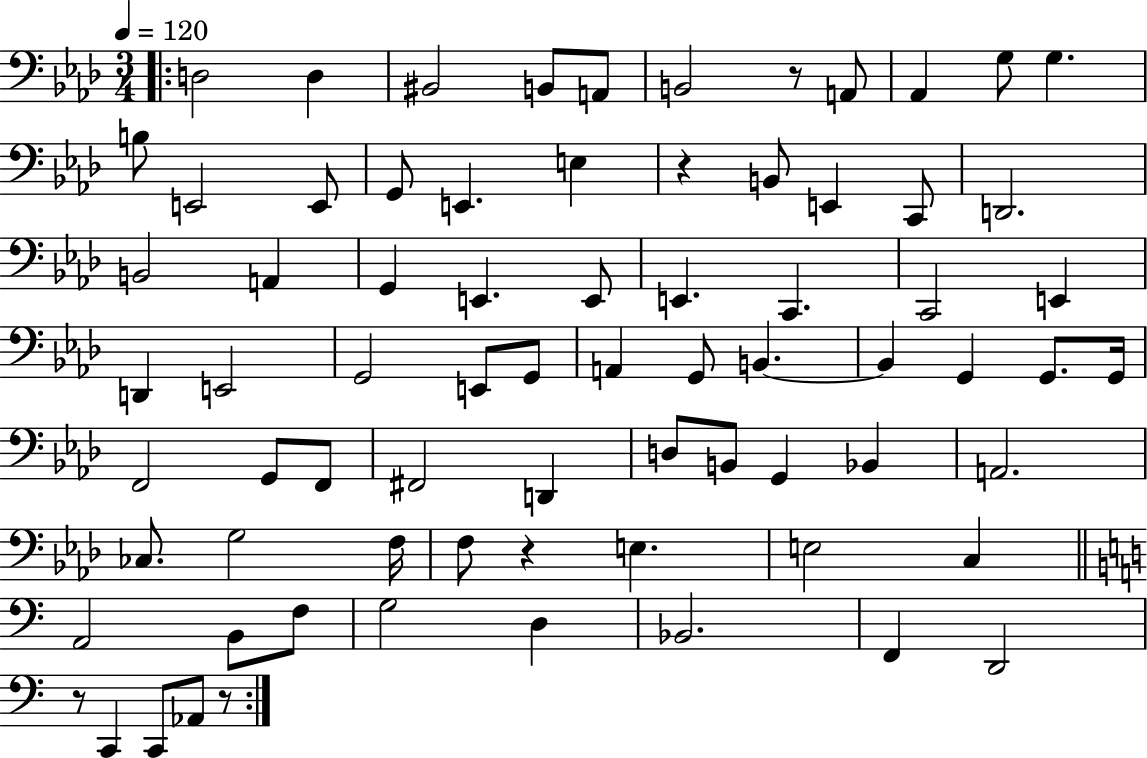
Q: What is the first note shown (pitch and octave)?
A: D3